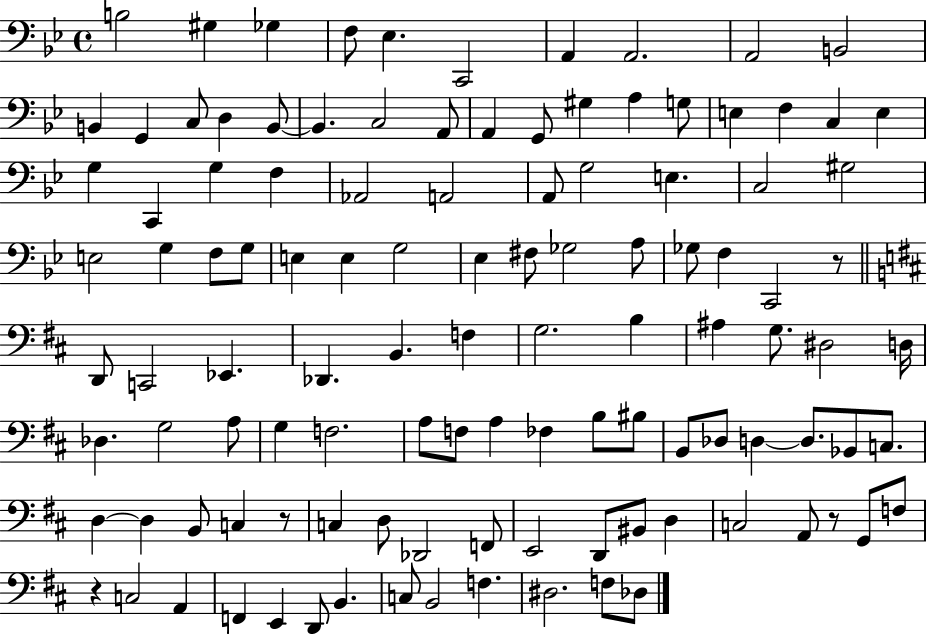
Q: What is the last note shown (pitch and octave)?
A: Db3